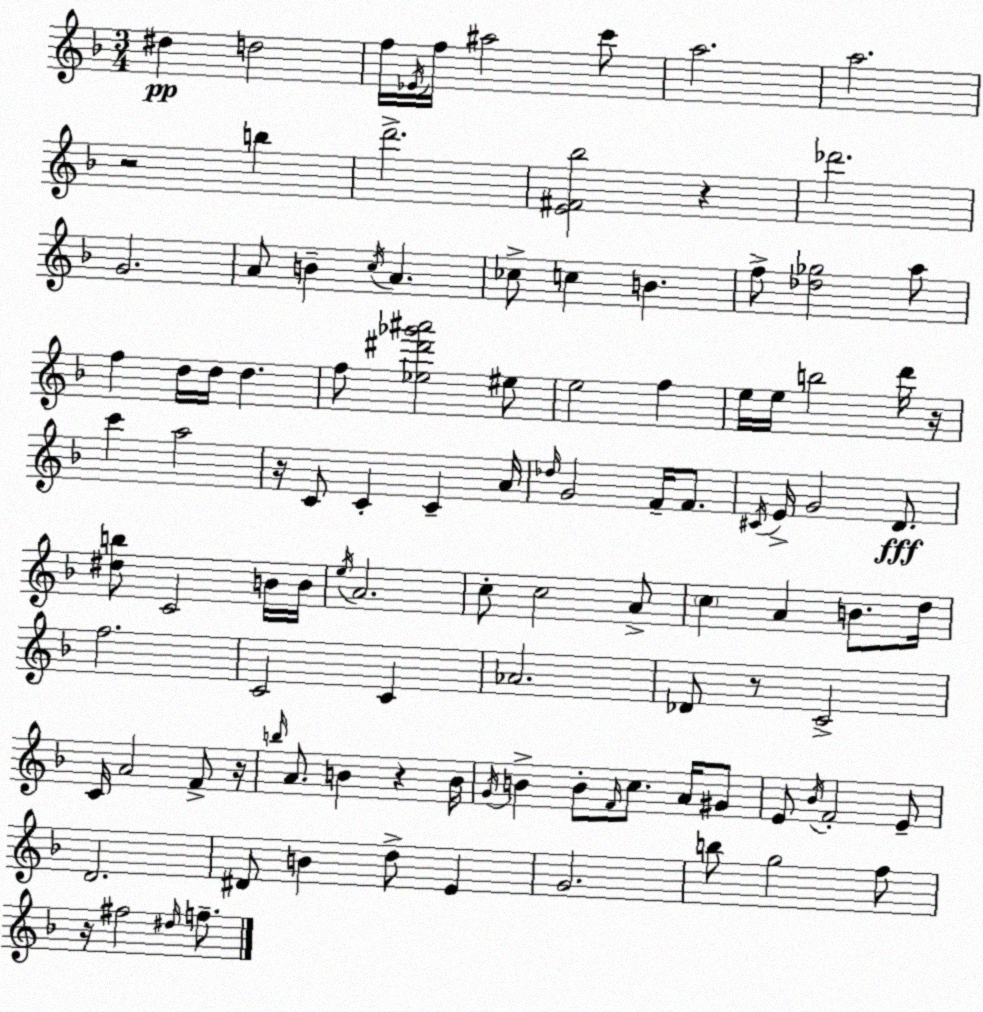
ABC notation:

X:1
T:
M:3/4
L:1/8
K:F
!pp!^d2 =d4 | f/2 {/_E/2} f/2 ^a4 c' | a6 | a6 |
z4 =b2 | !accent!d'6 | [E^Fb]4 z2 | _d'6 |
G6 | A !tenuto!=B2 {/c/2} A3 | !accent!_c =c2 =B3 | !accent!f [_d_g]4 a |
f2 d/2 d/2 d3 | f [_e^d'_g'^a']4 ^e | e4 f2 | e/2 e/2 =b4 d'/2 z/2 |
c'2 a4 | z/2 C .C2 !tenuto!C2 A/2 | {_d/2} G4 !tenuto!F/2 F3/2 | {/^C/2} !accent!E/2 G4 !fff!D3/2 |
[^d=b] C4 =B/2 =B/2 | {/e/2} A6 | .c c4 !accent!A | c2 A2 =B3/2 d/2 |
f6 | C4 C2 | _A6 | _D z !accent!C4 |
C/2 A4 !accent!F z/2 | {=b/2} A3/2 =B2 z2 =B/2 | {/G/2} !accent!=B2 .=B {F/2} c3/2 A/2 ^G | E {/B/2} .F4 !tenuto!E |
D6 | ^D =B2 !accent!=d E2 | G6 | =b g4 f |
z/2 ^f4 {^d/2} !tenuto!=f3/2 |]